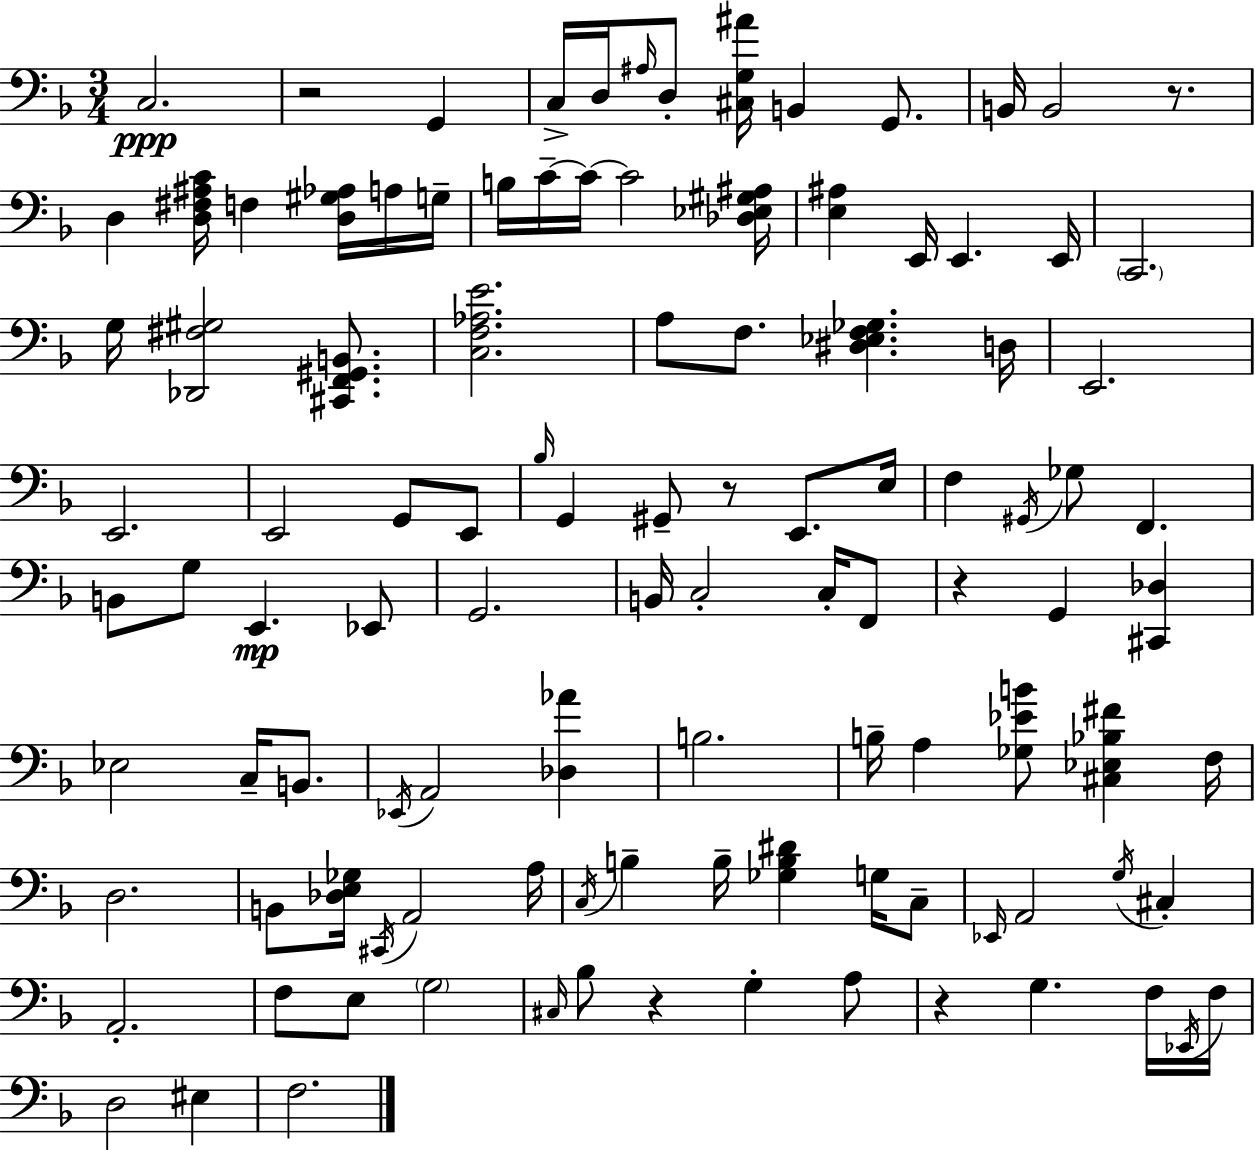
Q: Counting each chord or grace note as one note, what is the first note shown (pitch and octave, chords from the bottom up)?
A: C3